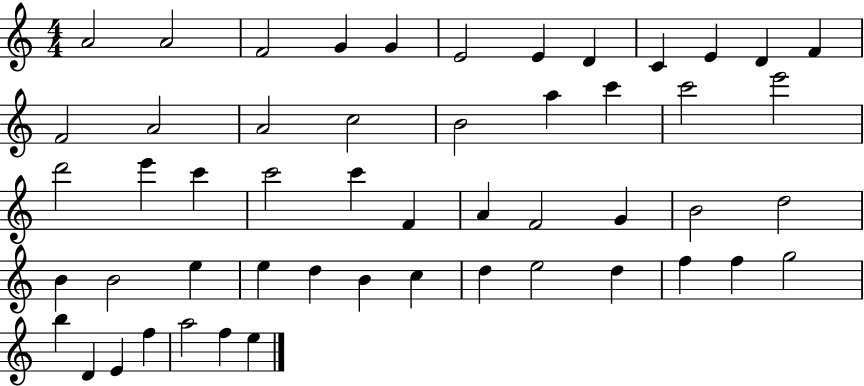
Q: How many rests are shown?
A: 0